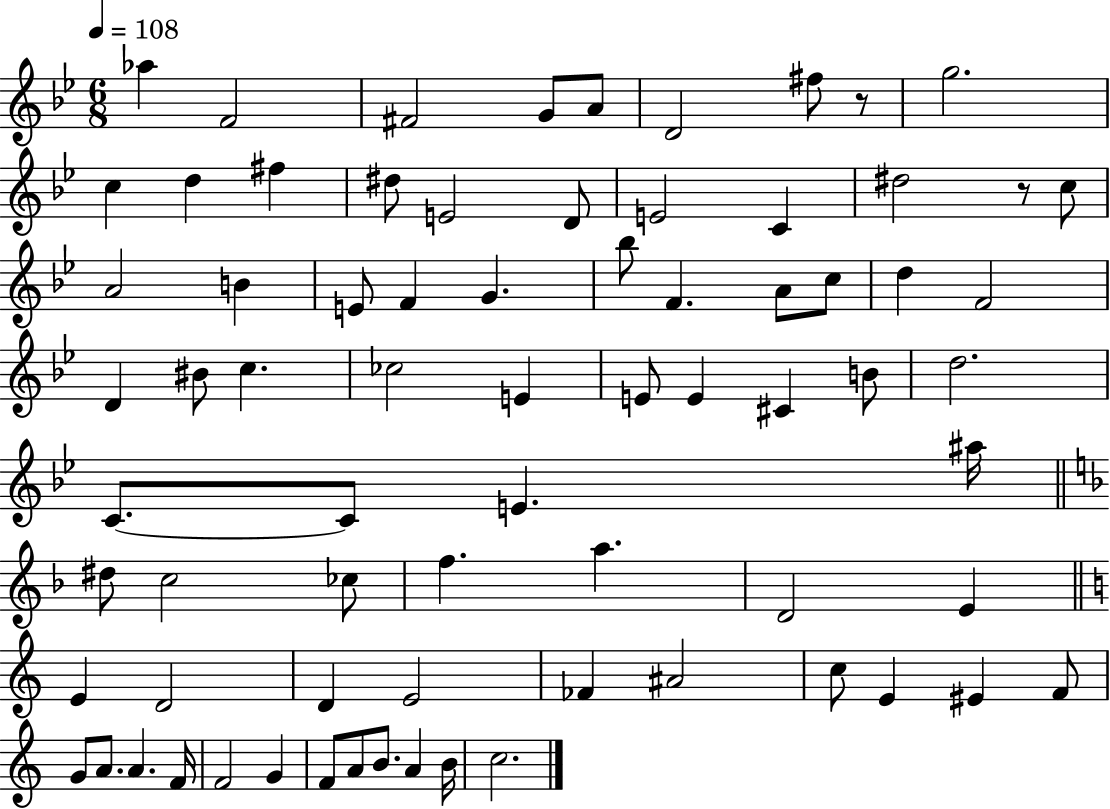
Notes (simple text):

Ab5/q F4/h F#4/h G4/e A4/e D4/h F#5/e R/e G5/h. C5/q D5/q F#5/q D#5/e E4/h D4/e E4/h C4/q D#5/h R/e C5/e A4/h B4/q E4/e F4/q G4/q. Bb5/e F4/q. A4/e C5/e D5/q F4/h D4/q B#4/e C5/q. Cb5/h E4/q E4/e E4/q C#4/q B4/e D5/h. C4/e. C4/e E4/q. A#5/s D#5/e C5/h Cb5/e F5/q. A5/q. D4/h E4/q E4/q D4/h D4/q E4/h Fb4/q A#4/h C5/e E4/q E#4/q F4/e G4/e A4/e. A4/q. F4/s F4/h G4/q F4/e A4/e B4/e. A4/q B4/s C5/h.